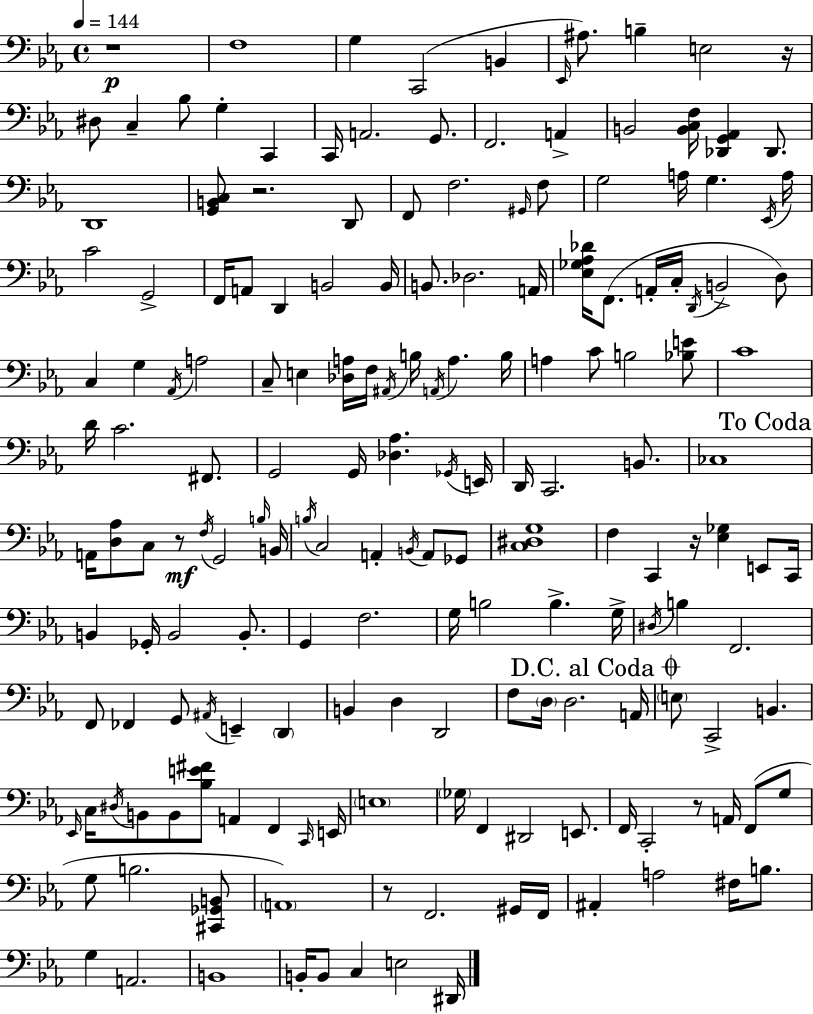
{
  \clef bass
  \time 4/4
  \defaultTimeSignature
  \key ees \major
  \tempo 4 = 144
  r1\p | f1 | g4 c,2( b,4 | \grace { ees,16 } ais8.) b4-- e2 r16 | \break dis8 c4-- bes8 g4-. c,4 | c,16 a,2. g,8. | f,2. a,4-> | b,2 <b, c f>16 <des, g, aes,>4 des,8. | \break d,1 | <g, b, c>8 r2. d,8 | f,8 f2. \grace { gis,16 } f8 | g2 a16 g4. \acciaccatura { ees,16 } a16 | \break c'2 g,2-> | f,16 a,8 d,4 b,2 b,16 | b,8. des2. a,16 | <ees ges aes des'>16 f,8.( a,16-. c16-. \acciaccatura { d,16 } b,2-> d8) | \break c4 g4 \acciaccatura { aes,16 } a2 | c8-- e4 <des a>16 f16 \acciaccatura { ais,16 } b16 \acciaccatura { a,16 } a4. b16 | a4 c'8 b2 <bes e'>8 | c'1 | \break d'16 c'2. fis,8. | g,2 g,16 <des aes>4. \acciaccatura { ges,16 } e,16 | d,16 c,2. b,8. | ces1 | \break \once \override Score.RehearsalMark.break-visibility = #begin-of-line-invisible \once \override Score.RehearsalMark.self-alignment-X = #RIGHT \mark "To Coda" a,16 <d aes>8 c8 r8\mf \acciaccatura { f16 } g,2 \grace { b16 } b,16 | \acciaccatura { b16 } c2 a,4-. \acciaccatura { b,16 } a,8 ges,8 | <c dis g>1 | f4 c,4 r16 <ees ges>4 e,8 c,16 | \break b,4 ges,16-. b,2 b,8.-. | g,4 f2. | g16 b2 b4.-> g16-> | \acciaccatura { dis16 } b4 f,2. | \break f,8 fes,4 g,8 \acciaccatura { ais,16 } e,4-- \parenthesize d,4 | b,4 d4 d,2 | f8 \parenthesize d16 d2. a,16 | \once \override Score.RehearsalMark.break-visibility = #begin-of-line-invisible \once \override Score.RehearsalMark.self-alignment-X = #RIGHT \mark "D.C. al Coda" <>^\markup { \musicglyph "scripts.coda" } \parenthesize e8 c,2-> b,4. | \break \grace { ees,16 } c16 \acciaccatura { dis16 } b,8 b,8 <bes e' fis'>8 a,4 f,4 \grace { c,16 } e,16 | \parenthesize e1 | \parenthesize ges16 f,4 dis,2 e,8. | f,16 c,2-. r8 a,16 f,8( g8 | \break g8 b2. <cis, ges, b,>8 | \parenthesize a,1) | r8 f,2. gis,16 f,16 | ais,4-. a2 fis16 b8. | \break g4 a,2. | b,1 | b,16-. b,8 c4 e2 dis,16 | \bar "|."
}